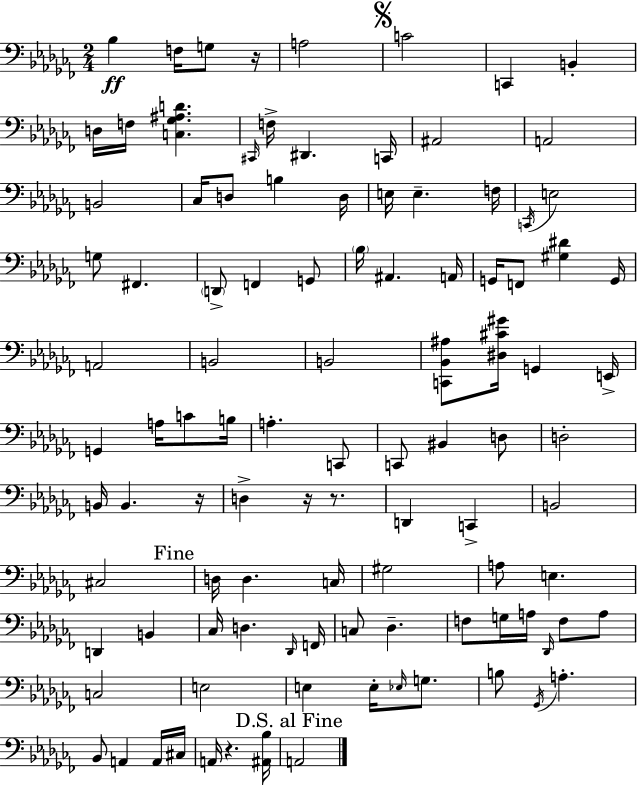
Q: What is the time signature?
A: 2/4